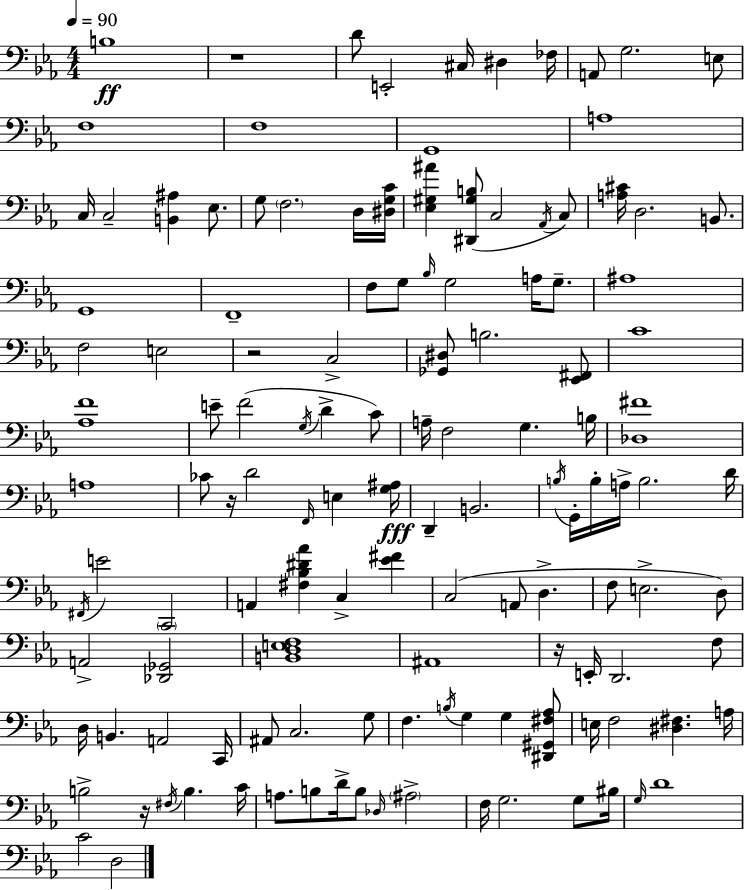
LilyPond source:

{
  \clef bass
  \numericTimeSignature
  \time 4/4
  \key c \minor
  \tempo 4 = 90
  b1\ff | r1 | d'8 e,2-. cis16 dis4 fes16 | a,8 g2. e8 | \break f1 | f1 | g,1 | a1 | \break c16 c2-- <b, ais>4 ees8. | g8 \parenthesize f2. d16 <dis g c'>16 | <ees gis ais'>4 <dis, gis b>8( c2 \acciaccatura { aes,16 }) c8 | <a cis'>16 d2. b,8. | \break g,1 | f,1-- | f8 g8 \grace { bes16 } g2 a16 g8.-- | ais1 | \break f2 e2 | r2 c2-> | <ges, dis>8 b2. <ees, fis,>8 | c'1 | \break <aes f'>1 | e'8-- f'2( \acciaccatura { g16 } d'4-> c'8) | a16-- f2 g4. b16 | <des fis'>1 | \break a1 | ces'8 r16 d'2 \grace { f,16 } e4 <g ais>16\fff | d,4-- b,2. | \acciaccatura { b16 } g,16-. b16-. a16-> b2. d'16 | \break \acciaccatura { fis,16 } e'2 \parenthesize c,2 | a,4 <fis bes dis' aes'>4 c4-> <ees' fis'>4 | c2( a,8 d4.-> | f8 e2.-> d8) | \break a,2-> <des, ges,>2 | <b, d e f>1 | ais,1 | r16 e,16-. d,2. f8 | \break d16 b,4. a,2 c,16 | ais,8 c2. g8 | f4. \acciaccatura { b16 } g4 g4 <dis, gis, fis aes>8 | e16 f2 <dis fis>4. a16 | \break b2-> r16 \acciaccatura { fis16 } b4. c'16 | a8. b8 d'16-> b8 \grace { des16 } \parenthesize ais2-> | f16 g2. g8 bis16 | \grace { g16 } d'1 | \break c'2 d2 | \bar "|."
}